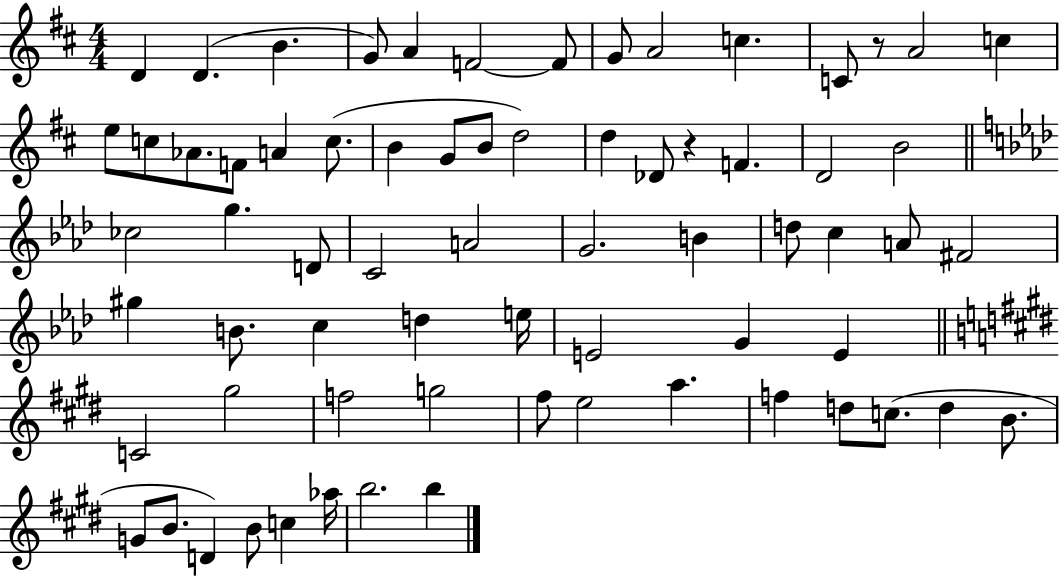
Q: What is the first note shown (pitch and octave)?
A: D4